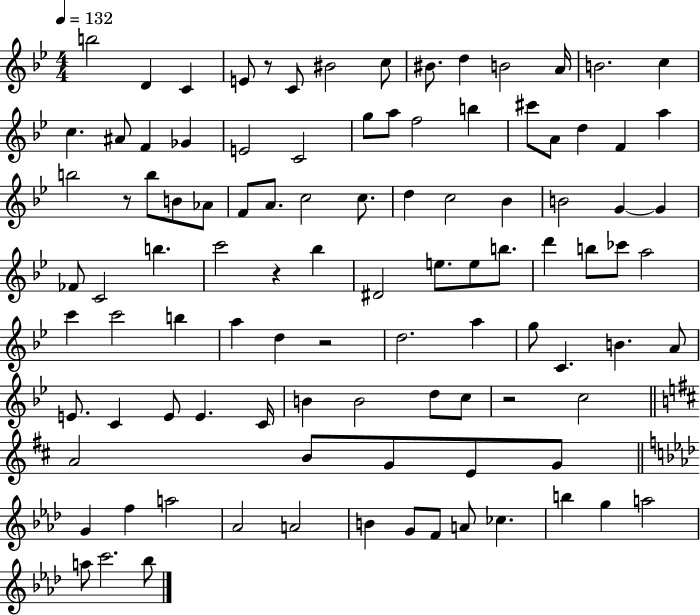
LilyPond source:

{
  \clef treble
  \numericTimeSignature
  \time 4/4
  \key bes \major
  \tempo 4 = 132
  b''2 d'4 c'4 | e'8 r8 c'8 bis'2 c''8 | bis'8. d''4 b'2 a'16 | b'2. c''4 | \break c''4. ais'8 f'4 ges'4 | e'2 c'2 | g''8 a''8 f''2 b''4 | cis'''8 a'8 d''4 f'4 a''4 | \break b''2 r8 b''8 b'8 aes'8 | f'8 a'8. c''2 c''8. | d''4 c''2 bes'4 | b'2 g'4~ g'4 | \break fes'8 c'2 b''4. | c'''2 r4 bes''4 | dis'2 e''8. e''8 b''8. | d'''4 b''8 ces'''8 a''2 | \break c'''4 c'''2 b''4 | a''4 d''4 r2 | d''2. a''4 | g''8 c'4. b'4. a'8 | \break e'8. c'4 e'8 e'4. c'16 | b'4 b'2 d''8 c''8 | r2 c''2 | \bar "||" \break \key b \minor a'2 b'8 g'8 e'8 g'8 | \bar "||" \break \key aes \major g'4 f''4 a''2 | aes'2 a'2 | b'4 g'8 f'8 a'8 ces''4. | b''4 g''4 a''2 | \break a''8 c'''2. bes''8 | \bar "|."
}